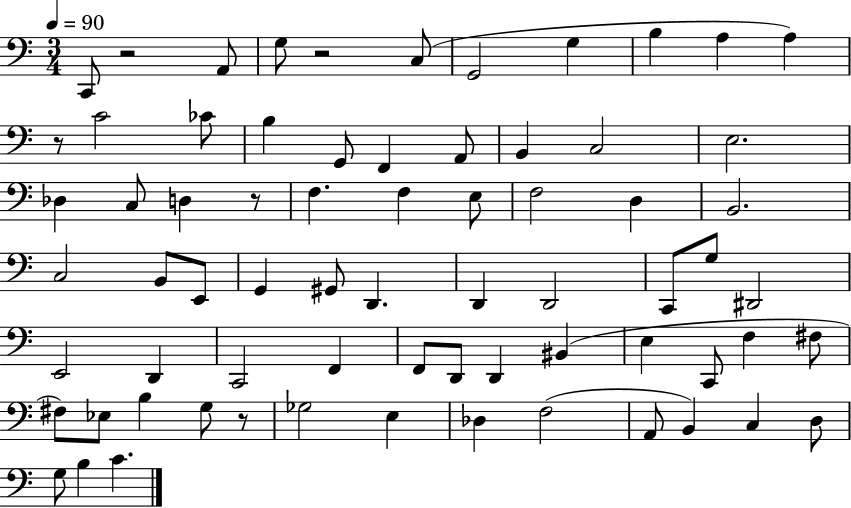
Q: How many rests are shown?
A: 5